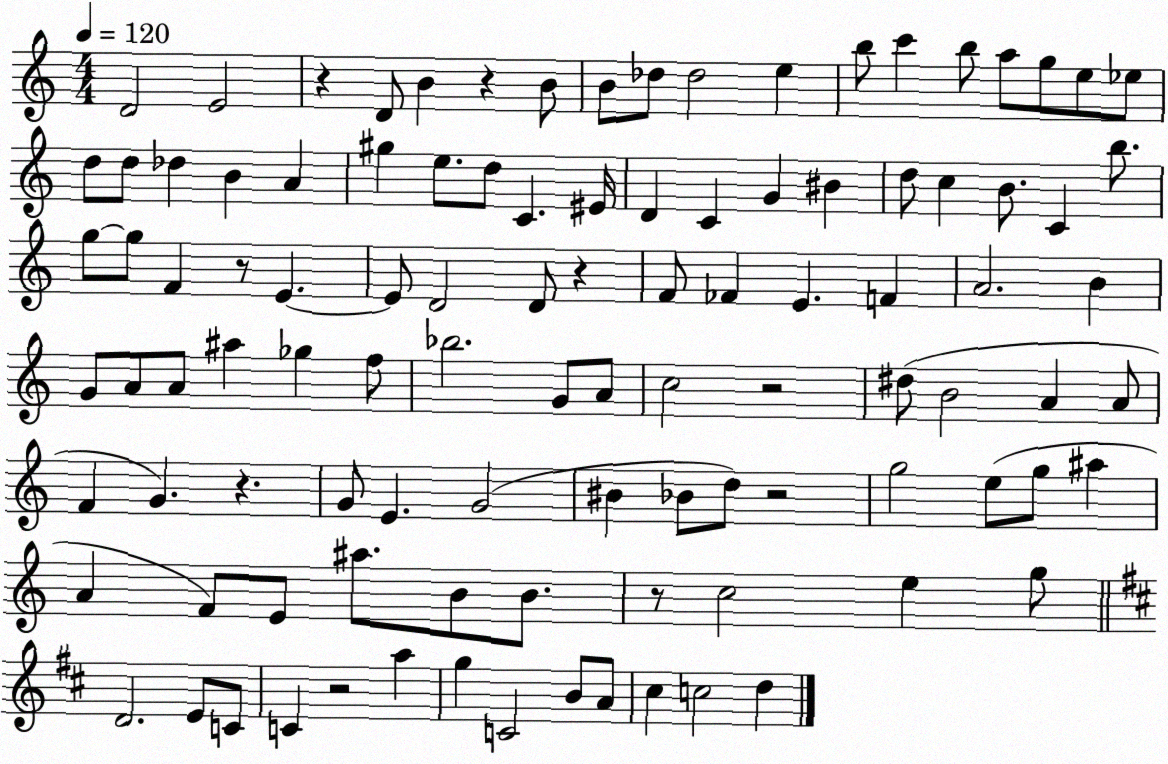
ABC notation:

X:1
T:
M:4/4
L:1/8
Q:1/4=120
K:C
D4 E4 | z2 D B2 z2 B | B _d _d4 e2 | b c'2 b a g e _e |
d d _d2 B2 A2 | ^g2 e3/2 d C3 ^E/2 | D2 C2 G2 ^B2 | d c2 B3/2 C2 b3/2 |
g- g F2 z E3- | E D4 D z2 | F _F2 E3 =F2 | A6 B2 |
G A A ^a2 _g2 f | _b6 G A | c4 z4 | (^d B4 A2 A |
F2 G3) z3 | G E3 (G4 | ^B2 _B d) z4 | g4 (e g ^a2 |
A2 F) E ^a3/2 B B3/2 | z c4 e2 g ||
K:D
D6 E =C | =C2 z4 a2 | g2 =C4 B A | c2 =c4 d2 |]